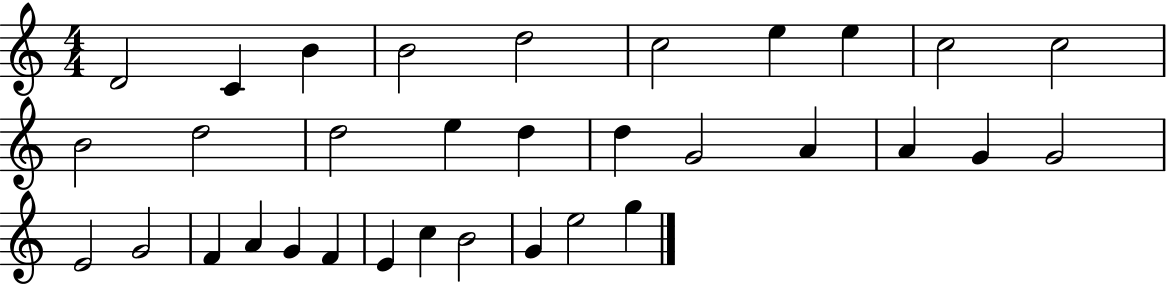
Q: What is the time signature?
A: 4/4